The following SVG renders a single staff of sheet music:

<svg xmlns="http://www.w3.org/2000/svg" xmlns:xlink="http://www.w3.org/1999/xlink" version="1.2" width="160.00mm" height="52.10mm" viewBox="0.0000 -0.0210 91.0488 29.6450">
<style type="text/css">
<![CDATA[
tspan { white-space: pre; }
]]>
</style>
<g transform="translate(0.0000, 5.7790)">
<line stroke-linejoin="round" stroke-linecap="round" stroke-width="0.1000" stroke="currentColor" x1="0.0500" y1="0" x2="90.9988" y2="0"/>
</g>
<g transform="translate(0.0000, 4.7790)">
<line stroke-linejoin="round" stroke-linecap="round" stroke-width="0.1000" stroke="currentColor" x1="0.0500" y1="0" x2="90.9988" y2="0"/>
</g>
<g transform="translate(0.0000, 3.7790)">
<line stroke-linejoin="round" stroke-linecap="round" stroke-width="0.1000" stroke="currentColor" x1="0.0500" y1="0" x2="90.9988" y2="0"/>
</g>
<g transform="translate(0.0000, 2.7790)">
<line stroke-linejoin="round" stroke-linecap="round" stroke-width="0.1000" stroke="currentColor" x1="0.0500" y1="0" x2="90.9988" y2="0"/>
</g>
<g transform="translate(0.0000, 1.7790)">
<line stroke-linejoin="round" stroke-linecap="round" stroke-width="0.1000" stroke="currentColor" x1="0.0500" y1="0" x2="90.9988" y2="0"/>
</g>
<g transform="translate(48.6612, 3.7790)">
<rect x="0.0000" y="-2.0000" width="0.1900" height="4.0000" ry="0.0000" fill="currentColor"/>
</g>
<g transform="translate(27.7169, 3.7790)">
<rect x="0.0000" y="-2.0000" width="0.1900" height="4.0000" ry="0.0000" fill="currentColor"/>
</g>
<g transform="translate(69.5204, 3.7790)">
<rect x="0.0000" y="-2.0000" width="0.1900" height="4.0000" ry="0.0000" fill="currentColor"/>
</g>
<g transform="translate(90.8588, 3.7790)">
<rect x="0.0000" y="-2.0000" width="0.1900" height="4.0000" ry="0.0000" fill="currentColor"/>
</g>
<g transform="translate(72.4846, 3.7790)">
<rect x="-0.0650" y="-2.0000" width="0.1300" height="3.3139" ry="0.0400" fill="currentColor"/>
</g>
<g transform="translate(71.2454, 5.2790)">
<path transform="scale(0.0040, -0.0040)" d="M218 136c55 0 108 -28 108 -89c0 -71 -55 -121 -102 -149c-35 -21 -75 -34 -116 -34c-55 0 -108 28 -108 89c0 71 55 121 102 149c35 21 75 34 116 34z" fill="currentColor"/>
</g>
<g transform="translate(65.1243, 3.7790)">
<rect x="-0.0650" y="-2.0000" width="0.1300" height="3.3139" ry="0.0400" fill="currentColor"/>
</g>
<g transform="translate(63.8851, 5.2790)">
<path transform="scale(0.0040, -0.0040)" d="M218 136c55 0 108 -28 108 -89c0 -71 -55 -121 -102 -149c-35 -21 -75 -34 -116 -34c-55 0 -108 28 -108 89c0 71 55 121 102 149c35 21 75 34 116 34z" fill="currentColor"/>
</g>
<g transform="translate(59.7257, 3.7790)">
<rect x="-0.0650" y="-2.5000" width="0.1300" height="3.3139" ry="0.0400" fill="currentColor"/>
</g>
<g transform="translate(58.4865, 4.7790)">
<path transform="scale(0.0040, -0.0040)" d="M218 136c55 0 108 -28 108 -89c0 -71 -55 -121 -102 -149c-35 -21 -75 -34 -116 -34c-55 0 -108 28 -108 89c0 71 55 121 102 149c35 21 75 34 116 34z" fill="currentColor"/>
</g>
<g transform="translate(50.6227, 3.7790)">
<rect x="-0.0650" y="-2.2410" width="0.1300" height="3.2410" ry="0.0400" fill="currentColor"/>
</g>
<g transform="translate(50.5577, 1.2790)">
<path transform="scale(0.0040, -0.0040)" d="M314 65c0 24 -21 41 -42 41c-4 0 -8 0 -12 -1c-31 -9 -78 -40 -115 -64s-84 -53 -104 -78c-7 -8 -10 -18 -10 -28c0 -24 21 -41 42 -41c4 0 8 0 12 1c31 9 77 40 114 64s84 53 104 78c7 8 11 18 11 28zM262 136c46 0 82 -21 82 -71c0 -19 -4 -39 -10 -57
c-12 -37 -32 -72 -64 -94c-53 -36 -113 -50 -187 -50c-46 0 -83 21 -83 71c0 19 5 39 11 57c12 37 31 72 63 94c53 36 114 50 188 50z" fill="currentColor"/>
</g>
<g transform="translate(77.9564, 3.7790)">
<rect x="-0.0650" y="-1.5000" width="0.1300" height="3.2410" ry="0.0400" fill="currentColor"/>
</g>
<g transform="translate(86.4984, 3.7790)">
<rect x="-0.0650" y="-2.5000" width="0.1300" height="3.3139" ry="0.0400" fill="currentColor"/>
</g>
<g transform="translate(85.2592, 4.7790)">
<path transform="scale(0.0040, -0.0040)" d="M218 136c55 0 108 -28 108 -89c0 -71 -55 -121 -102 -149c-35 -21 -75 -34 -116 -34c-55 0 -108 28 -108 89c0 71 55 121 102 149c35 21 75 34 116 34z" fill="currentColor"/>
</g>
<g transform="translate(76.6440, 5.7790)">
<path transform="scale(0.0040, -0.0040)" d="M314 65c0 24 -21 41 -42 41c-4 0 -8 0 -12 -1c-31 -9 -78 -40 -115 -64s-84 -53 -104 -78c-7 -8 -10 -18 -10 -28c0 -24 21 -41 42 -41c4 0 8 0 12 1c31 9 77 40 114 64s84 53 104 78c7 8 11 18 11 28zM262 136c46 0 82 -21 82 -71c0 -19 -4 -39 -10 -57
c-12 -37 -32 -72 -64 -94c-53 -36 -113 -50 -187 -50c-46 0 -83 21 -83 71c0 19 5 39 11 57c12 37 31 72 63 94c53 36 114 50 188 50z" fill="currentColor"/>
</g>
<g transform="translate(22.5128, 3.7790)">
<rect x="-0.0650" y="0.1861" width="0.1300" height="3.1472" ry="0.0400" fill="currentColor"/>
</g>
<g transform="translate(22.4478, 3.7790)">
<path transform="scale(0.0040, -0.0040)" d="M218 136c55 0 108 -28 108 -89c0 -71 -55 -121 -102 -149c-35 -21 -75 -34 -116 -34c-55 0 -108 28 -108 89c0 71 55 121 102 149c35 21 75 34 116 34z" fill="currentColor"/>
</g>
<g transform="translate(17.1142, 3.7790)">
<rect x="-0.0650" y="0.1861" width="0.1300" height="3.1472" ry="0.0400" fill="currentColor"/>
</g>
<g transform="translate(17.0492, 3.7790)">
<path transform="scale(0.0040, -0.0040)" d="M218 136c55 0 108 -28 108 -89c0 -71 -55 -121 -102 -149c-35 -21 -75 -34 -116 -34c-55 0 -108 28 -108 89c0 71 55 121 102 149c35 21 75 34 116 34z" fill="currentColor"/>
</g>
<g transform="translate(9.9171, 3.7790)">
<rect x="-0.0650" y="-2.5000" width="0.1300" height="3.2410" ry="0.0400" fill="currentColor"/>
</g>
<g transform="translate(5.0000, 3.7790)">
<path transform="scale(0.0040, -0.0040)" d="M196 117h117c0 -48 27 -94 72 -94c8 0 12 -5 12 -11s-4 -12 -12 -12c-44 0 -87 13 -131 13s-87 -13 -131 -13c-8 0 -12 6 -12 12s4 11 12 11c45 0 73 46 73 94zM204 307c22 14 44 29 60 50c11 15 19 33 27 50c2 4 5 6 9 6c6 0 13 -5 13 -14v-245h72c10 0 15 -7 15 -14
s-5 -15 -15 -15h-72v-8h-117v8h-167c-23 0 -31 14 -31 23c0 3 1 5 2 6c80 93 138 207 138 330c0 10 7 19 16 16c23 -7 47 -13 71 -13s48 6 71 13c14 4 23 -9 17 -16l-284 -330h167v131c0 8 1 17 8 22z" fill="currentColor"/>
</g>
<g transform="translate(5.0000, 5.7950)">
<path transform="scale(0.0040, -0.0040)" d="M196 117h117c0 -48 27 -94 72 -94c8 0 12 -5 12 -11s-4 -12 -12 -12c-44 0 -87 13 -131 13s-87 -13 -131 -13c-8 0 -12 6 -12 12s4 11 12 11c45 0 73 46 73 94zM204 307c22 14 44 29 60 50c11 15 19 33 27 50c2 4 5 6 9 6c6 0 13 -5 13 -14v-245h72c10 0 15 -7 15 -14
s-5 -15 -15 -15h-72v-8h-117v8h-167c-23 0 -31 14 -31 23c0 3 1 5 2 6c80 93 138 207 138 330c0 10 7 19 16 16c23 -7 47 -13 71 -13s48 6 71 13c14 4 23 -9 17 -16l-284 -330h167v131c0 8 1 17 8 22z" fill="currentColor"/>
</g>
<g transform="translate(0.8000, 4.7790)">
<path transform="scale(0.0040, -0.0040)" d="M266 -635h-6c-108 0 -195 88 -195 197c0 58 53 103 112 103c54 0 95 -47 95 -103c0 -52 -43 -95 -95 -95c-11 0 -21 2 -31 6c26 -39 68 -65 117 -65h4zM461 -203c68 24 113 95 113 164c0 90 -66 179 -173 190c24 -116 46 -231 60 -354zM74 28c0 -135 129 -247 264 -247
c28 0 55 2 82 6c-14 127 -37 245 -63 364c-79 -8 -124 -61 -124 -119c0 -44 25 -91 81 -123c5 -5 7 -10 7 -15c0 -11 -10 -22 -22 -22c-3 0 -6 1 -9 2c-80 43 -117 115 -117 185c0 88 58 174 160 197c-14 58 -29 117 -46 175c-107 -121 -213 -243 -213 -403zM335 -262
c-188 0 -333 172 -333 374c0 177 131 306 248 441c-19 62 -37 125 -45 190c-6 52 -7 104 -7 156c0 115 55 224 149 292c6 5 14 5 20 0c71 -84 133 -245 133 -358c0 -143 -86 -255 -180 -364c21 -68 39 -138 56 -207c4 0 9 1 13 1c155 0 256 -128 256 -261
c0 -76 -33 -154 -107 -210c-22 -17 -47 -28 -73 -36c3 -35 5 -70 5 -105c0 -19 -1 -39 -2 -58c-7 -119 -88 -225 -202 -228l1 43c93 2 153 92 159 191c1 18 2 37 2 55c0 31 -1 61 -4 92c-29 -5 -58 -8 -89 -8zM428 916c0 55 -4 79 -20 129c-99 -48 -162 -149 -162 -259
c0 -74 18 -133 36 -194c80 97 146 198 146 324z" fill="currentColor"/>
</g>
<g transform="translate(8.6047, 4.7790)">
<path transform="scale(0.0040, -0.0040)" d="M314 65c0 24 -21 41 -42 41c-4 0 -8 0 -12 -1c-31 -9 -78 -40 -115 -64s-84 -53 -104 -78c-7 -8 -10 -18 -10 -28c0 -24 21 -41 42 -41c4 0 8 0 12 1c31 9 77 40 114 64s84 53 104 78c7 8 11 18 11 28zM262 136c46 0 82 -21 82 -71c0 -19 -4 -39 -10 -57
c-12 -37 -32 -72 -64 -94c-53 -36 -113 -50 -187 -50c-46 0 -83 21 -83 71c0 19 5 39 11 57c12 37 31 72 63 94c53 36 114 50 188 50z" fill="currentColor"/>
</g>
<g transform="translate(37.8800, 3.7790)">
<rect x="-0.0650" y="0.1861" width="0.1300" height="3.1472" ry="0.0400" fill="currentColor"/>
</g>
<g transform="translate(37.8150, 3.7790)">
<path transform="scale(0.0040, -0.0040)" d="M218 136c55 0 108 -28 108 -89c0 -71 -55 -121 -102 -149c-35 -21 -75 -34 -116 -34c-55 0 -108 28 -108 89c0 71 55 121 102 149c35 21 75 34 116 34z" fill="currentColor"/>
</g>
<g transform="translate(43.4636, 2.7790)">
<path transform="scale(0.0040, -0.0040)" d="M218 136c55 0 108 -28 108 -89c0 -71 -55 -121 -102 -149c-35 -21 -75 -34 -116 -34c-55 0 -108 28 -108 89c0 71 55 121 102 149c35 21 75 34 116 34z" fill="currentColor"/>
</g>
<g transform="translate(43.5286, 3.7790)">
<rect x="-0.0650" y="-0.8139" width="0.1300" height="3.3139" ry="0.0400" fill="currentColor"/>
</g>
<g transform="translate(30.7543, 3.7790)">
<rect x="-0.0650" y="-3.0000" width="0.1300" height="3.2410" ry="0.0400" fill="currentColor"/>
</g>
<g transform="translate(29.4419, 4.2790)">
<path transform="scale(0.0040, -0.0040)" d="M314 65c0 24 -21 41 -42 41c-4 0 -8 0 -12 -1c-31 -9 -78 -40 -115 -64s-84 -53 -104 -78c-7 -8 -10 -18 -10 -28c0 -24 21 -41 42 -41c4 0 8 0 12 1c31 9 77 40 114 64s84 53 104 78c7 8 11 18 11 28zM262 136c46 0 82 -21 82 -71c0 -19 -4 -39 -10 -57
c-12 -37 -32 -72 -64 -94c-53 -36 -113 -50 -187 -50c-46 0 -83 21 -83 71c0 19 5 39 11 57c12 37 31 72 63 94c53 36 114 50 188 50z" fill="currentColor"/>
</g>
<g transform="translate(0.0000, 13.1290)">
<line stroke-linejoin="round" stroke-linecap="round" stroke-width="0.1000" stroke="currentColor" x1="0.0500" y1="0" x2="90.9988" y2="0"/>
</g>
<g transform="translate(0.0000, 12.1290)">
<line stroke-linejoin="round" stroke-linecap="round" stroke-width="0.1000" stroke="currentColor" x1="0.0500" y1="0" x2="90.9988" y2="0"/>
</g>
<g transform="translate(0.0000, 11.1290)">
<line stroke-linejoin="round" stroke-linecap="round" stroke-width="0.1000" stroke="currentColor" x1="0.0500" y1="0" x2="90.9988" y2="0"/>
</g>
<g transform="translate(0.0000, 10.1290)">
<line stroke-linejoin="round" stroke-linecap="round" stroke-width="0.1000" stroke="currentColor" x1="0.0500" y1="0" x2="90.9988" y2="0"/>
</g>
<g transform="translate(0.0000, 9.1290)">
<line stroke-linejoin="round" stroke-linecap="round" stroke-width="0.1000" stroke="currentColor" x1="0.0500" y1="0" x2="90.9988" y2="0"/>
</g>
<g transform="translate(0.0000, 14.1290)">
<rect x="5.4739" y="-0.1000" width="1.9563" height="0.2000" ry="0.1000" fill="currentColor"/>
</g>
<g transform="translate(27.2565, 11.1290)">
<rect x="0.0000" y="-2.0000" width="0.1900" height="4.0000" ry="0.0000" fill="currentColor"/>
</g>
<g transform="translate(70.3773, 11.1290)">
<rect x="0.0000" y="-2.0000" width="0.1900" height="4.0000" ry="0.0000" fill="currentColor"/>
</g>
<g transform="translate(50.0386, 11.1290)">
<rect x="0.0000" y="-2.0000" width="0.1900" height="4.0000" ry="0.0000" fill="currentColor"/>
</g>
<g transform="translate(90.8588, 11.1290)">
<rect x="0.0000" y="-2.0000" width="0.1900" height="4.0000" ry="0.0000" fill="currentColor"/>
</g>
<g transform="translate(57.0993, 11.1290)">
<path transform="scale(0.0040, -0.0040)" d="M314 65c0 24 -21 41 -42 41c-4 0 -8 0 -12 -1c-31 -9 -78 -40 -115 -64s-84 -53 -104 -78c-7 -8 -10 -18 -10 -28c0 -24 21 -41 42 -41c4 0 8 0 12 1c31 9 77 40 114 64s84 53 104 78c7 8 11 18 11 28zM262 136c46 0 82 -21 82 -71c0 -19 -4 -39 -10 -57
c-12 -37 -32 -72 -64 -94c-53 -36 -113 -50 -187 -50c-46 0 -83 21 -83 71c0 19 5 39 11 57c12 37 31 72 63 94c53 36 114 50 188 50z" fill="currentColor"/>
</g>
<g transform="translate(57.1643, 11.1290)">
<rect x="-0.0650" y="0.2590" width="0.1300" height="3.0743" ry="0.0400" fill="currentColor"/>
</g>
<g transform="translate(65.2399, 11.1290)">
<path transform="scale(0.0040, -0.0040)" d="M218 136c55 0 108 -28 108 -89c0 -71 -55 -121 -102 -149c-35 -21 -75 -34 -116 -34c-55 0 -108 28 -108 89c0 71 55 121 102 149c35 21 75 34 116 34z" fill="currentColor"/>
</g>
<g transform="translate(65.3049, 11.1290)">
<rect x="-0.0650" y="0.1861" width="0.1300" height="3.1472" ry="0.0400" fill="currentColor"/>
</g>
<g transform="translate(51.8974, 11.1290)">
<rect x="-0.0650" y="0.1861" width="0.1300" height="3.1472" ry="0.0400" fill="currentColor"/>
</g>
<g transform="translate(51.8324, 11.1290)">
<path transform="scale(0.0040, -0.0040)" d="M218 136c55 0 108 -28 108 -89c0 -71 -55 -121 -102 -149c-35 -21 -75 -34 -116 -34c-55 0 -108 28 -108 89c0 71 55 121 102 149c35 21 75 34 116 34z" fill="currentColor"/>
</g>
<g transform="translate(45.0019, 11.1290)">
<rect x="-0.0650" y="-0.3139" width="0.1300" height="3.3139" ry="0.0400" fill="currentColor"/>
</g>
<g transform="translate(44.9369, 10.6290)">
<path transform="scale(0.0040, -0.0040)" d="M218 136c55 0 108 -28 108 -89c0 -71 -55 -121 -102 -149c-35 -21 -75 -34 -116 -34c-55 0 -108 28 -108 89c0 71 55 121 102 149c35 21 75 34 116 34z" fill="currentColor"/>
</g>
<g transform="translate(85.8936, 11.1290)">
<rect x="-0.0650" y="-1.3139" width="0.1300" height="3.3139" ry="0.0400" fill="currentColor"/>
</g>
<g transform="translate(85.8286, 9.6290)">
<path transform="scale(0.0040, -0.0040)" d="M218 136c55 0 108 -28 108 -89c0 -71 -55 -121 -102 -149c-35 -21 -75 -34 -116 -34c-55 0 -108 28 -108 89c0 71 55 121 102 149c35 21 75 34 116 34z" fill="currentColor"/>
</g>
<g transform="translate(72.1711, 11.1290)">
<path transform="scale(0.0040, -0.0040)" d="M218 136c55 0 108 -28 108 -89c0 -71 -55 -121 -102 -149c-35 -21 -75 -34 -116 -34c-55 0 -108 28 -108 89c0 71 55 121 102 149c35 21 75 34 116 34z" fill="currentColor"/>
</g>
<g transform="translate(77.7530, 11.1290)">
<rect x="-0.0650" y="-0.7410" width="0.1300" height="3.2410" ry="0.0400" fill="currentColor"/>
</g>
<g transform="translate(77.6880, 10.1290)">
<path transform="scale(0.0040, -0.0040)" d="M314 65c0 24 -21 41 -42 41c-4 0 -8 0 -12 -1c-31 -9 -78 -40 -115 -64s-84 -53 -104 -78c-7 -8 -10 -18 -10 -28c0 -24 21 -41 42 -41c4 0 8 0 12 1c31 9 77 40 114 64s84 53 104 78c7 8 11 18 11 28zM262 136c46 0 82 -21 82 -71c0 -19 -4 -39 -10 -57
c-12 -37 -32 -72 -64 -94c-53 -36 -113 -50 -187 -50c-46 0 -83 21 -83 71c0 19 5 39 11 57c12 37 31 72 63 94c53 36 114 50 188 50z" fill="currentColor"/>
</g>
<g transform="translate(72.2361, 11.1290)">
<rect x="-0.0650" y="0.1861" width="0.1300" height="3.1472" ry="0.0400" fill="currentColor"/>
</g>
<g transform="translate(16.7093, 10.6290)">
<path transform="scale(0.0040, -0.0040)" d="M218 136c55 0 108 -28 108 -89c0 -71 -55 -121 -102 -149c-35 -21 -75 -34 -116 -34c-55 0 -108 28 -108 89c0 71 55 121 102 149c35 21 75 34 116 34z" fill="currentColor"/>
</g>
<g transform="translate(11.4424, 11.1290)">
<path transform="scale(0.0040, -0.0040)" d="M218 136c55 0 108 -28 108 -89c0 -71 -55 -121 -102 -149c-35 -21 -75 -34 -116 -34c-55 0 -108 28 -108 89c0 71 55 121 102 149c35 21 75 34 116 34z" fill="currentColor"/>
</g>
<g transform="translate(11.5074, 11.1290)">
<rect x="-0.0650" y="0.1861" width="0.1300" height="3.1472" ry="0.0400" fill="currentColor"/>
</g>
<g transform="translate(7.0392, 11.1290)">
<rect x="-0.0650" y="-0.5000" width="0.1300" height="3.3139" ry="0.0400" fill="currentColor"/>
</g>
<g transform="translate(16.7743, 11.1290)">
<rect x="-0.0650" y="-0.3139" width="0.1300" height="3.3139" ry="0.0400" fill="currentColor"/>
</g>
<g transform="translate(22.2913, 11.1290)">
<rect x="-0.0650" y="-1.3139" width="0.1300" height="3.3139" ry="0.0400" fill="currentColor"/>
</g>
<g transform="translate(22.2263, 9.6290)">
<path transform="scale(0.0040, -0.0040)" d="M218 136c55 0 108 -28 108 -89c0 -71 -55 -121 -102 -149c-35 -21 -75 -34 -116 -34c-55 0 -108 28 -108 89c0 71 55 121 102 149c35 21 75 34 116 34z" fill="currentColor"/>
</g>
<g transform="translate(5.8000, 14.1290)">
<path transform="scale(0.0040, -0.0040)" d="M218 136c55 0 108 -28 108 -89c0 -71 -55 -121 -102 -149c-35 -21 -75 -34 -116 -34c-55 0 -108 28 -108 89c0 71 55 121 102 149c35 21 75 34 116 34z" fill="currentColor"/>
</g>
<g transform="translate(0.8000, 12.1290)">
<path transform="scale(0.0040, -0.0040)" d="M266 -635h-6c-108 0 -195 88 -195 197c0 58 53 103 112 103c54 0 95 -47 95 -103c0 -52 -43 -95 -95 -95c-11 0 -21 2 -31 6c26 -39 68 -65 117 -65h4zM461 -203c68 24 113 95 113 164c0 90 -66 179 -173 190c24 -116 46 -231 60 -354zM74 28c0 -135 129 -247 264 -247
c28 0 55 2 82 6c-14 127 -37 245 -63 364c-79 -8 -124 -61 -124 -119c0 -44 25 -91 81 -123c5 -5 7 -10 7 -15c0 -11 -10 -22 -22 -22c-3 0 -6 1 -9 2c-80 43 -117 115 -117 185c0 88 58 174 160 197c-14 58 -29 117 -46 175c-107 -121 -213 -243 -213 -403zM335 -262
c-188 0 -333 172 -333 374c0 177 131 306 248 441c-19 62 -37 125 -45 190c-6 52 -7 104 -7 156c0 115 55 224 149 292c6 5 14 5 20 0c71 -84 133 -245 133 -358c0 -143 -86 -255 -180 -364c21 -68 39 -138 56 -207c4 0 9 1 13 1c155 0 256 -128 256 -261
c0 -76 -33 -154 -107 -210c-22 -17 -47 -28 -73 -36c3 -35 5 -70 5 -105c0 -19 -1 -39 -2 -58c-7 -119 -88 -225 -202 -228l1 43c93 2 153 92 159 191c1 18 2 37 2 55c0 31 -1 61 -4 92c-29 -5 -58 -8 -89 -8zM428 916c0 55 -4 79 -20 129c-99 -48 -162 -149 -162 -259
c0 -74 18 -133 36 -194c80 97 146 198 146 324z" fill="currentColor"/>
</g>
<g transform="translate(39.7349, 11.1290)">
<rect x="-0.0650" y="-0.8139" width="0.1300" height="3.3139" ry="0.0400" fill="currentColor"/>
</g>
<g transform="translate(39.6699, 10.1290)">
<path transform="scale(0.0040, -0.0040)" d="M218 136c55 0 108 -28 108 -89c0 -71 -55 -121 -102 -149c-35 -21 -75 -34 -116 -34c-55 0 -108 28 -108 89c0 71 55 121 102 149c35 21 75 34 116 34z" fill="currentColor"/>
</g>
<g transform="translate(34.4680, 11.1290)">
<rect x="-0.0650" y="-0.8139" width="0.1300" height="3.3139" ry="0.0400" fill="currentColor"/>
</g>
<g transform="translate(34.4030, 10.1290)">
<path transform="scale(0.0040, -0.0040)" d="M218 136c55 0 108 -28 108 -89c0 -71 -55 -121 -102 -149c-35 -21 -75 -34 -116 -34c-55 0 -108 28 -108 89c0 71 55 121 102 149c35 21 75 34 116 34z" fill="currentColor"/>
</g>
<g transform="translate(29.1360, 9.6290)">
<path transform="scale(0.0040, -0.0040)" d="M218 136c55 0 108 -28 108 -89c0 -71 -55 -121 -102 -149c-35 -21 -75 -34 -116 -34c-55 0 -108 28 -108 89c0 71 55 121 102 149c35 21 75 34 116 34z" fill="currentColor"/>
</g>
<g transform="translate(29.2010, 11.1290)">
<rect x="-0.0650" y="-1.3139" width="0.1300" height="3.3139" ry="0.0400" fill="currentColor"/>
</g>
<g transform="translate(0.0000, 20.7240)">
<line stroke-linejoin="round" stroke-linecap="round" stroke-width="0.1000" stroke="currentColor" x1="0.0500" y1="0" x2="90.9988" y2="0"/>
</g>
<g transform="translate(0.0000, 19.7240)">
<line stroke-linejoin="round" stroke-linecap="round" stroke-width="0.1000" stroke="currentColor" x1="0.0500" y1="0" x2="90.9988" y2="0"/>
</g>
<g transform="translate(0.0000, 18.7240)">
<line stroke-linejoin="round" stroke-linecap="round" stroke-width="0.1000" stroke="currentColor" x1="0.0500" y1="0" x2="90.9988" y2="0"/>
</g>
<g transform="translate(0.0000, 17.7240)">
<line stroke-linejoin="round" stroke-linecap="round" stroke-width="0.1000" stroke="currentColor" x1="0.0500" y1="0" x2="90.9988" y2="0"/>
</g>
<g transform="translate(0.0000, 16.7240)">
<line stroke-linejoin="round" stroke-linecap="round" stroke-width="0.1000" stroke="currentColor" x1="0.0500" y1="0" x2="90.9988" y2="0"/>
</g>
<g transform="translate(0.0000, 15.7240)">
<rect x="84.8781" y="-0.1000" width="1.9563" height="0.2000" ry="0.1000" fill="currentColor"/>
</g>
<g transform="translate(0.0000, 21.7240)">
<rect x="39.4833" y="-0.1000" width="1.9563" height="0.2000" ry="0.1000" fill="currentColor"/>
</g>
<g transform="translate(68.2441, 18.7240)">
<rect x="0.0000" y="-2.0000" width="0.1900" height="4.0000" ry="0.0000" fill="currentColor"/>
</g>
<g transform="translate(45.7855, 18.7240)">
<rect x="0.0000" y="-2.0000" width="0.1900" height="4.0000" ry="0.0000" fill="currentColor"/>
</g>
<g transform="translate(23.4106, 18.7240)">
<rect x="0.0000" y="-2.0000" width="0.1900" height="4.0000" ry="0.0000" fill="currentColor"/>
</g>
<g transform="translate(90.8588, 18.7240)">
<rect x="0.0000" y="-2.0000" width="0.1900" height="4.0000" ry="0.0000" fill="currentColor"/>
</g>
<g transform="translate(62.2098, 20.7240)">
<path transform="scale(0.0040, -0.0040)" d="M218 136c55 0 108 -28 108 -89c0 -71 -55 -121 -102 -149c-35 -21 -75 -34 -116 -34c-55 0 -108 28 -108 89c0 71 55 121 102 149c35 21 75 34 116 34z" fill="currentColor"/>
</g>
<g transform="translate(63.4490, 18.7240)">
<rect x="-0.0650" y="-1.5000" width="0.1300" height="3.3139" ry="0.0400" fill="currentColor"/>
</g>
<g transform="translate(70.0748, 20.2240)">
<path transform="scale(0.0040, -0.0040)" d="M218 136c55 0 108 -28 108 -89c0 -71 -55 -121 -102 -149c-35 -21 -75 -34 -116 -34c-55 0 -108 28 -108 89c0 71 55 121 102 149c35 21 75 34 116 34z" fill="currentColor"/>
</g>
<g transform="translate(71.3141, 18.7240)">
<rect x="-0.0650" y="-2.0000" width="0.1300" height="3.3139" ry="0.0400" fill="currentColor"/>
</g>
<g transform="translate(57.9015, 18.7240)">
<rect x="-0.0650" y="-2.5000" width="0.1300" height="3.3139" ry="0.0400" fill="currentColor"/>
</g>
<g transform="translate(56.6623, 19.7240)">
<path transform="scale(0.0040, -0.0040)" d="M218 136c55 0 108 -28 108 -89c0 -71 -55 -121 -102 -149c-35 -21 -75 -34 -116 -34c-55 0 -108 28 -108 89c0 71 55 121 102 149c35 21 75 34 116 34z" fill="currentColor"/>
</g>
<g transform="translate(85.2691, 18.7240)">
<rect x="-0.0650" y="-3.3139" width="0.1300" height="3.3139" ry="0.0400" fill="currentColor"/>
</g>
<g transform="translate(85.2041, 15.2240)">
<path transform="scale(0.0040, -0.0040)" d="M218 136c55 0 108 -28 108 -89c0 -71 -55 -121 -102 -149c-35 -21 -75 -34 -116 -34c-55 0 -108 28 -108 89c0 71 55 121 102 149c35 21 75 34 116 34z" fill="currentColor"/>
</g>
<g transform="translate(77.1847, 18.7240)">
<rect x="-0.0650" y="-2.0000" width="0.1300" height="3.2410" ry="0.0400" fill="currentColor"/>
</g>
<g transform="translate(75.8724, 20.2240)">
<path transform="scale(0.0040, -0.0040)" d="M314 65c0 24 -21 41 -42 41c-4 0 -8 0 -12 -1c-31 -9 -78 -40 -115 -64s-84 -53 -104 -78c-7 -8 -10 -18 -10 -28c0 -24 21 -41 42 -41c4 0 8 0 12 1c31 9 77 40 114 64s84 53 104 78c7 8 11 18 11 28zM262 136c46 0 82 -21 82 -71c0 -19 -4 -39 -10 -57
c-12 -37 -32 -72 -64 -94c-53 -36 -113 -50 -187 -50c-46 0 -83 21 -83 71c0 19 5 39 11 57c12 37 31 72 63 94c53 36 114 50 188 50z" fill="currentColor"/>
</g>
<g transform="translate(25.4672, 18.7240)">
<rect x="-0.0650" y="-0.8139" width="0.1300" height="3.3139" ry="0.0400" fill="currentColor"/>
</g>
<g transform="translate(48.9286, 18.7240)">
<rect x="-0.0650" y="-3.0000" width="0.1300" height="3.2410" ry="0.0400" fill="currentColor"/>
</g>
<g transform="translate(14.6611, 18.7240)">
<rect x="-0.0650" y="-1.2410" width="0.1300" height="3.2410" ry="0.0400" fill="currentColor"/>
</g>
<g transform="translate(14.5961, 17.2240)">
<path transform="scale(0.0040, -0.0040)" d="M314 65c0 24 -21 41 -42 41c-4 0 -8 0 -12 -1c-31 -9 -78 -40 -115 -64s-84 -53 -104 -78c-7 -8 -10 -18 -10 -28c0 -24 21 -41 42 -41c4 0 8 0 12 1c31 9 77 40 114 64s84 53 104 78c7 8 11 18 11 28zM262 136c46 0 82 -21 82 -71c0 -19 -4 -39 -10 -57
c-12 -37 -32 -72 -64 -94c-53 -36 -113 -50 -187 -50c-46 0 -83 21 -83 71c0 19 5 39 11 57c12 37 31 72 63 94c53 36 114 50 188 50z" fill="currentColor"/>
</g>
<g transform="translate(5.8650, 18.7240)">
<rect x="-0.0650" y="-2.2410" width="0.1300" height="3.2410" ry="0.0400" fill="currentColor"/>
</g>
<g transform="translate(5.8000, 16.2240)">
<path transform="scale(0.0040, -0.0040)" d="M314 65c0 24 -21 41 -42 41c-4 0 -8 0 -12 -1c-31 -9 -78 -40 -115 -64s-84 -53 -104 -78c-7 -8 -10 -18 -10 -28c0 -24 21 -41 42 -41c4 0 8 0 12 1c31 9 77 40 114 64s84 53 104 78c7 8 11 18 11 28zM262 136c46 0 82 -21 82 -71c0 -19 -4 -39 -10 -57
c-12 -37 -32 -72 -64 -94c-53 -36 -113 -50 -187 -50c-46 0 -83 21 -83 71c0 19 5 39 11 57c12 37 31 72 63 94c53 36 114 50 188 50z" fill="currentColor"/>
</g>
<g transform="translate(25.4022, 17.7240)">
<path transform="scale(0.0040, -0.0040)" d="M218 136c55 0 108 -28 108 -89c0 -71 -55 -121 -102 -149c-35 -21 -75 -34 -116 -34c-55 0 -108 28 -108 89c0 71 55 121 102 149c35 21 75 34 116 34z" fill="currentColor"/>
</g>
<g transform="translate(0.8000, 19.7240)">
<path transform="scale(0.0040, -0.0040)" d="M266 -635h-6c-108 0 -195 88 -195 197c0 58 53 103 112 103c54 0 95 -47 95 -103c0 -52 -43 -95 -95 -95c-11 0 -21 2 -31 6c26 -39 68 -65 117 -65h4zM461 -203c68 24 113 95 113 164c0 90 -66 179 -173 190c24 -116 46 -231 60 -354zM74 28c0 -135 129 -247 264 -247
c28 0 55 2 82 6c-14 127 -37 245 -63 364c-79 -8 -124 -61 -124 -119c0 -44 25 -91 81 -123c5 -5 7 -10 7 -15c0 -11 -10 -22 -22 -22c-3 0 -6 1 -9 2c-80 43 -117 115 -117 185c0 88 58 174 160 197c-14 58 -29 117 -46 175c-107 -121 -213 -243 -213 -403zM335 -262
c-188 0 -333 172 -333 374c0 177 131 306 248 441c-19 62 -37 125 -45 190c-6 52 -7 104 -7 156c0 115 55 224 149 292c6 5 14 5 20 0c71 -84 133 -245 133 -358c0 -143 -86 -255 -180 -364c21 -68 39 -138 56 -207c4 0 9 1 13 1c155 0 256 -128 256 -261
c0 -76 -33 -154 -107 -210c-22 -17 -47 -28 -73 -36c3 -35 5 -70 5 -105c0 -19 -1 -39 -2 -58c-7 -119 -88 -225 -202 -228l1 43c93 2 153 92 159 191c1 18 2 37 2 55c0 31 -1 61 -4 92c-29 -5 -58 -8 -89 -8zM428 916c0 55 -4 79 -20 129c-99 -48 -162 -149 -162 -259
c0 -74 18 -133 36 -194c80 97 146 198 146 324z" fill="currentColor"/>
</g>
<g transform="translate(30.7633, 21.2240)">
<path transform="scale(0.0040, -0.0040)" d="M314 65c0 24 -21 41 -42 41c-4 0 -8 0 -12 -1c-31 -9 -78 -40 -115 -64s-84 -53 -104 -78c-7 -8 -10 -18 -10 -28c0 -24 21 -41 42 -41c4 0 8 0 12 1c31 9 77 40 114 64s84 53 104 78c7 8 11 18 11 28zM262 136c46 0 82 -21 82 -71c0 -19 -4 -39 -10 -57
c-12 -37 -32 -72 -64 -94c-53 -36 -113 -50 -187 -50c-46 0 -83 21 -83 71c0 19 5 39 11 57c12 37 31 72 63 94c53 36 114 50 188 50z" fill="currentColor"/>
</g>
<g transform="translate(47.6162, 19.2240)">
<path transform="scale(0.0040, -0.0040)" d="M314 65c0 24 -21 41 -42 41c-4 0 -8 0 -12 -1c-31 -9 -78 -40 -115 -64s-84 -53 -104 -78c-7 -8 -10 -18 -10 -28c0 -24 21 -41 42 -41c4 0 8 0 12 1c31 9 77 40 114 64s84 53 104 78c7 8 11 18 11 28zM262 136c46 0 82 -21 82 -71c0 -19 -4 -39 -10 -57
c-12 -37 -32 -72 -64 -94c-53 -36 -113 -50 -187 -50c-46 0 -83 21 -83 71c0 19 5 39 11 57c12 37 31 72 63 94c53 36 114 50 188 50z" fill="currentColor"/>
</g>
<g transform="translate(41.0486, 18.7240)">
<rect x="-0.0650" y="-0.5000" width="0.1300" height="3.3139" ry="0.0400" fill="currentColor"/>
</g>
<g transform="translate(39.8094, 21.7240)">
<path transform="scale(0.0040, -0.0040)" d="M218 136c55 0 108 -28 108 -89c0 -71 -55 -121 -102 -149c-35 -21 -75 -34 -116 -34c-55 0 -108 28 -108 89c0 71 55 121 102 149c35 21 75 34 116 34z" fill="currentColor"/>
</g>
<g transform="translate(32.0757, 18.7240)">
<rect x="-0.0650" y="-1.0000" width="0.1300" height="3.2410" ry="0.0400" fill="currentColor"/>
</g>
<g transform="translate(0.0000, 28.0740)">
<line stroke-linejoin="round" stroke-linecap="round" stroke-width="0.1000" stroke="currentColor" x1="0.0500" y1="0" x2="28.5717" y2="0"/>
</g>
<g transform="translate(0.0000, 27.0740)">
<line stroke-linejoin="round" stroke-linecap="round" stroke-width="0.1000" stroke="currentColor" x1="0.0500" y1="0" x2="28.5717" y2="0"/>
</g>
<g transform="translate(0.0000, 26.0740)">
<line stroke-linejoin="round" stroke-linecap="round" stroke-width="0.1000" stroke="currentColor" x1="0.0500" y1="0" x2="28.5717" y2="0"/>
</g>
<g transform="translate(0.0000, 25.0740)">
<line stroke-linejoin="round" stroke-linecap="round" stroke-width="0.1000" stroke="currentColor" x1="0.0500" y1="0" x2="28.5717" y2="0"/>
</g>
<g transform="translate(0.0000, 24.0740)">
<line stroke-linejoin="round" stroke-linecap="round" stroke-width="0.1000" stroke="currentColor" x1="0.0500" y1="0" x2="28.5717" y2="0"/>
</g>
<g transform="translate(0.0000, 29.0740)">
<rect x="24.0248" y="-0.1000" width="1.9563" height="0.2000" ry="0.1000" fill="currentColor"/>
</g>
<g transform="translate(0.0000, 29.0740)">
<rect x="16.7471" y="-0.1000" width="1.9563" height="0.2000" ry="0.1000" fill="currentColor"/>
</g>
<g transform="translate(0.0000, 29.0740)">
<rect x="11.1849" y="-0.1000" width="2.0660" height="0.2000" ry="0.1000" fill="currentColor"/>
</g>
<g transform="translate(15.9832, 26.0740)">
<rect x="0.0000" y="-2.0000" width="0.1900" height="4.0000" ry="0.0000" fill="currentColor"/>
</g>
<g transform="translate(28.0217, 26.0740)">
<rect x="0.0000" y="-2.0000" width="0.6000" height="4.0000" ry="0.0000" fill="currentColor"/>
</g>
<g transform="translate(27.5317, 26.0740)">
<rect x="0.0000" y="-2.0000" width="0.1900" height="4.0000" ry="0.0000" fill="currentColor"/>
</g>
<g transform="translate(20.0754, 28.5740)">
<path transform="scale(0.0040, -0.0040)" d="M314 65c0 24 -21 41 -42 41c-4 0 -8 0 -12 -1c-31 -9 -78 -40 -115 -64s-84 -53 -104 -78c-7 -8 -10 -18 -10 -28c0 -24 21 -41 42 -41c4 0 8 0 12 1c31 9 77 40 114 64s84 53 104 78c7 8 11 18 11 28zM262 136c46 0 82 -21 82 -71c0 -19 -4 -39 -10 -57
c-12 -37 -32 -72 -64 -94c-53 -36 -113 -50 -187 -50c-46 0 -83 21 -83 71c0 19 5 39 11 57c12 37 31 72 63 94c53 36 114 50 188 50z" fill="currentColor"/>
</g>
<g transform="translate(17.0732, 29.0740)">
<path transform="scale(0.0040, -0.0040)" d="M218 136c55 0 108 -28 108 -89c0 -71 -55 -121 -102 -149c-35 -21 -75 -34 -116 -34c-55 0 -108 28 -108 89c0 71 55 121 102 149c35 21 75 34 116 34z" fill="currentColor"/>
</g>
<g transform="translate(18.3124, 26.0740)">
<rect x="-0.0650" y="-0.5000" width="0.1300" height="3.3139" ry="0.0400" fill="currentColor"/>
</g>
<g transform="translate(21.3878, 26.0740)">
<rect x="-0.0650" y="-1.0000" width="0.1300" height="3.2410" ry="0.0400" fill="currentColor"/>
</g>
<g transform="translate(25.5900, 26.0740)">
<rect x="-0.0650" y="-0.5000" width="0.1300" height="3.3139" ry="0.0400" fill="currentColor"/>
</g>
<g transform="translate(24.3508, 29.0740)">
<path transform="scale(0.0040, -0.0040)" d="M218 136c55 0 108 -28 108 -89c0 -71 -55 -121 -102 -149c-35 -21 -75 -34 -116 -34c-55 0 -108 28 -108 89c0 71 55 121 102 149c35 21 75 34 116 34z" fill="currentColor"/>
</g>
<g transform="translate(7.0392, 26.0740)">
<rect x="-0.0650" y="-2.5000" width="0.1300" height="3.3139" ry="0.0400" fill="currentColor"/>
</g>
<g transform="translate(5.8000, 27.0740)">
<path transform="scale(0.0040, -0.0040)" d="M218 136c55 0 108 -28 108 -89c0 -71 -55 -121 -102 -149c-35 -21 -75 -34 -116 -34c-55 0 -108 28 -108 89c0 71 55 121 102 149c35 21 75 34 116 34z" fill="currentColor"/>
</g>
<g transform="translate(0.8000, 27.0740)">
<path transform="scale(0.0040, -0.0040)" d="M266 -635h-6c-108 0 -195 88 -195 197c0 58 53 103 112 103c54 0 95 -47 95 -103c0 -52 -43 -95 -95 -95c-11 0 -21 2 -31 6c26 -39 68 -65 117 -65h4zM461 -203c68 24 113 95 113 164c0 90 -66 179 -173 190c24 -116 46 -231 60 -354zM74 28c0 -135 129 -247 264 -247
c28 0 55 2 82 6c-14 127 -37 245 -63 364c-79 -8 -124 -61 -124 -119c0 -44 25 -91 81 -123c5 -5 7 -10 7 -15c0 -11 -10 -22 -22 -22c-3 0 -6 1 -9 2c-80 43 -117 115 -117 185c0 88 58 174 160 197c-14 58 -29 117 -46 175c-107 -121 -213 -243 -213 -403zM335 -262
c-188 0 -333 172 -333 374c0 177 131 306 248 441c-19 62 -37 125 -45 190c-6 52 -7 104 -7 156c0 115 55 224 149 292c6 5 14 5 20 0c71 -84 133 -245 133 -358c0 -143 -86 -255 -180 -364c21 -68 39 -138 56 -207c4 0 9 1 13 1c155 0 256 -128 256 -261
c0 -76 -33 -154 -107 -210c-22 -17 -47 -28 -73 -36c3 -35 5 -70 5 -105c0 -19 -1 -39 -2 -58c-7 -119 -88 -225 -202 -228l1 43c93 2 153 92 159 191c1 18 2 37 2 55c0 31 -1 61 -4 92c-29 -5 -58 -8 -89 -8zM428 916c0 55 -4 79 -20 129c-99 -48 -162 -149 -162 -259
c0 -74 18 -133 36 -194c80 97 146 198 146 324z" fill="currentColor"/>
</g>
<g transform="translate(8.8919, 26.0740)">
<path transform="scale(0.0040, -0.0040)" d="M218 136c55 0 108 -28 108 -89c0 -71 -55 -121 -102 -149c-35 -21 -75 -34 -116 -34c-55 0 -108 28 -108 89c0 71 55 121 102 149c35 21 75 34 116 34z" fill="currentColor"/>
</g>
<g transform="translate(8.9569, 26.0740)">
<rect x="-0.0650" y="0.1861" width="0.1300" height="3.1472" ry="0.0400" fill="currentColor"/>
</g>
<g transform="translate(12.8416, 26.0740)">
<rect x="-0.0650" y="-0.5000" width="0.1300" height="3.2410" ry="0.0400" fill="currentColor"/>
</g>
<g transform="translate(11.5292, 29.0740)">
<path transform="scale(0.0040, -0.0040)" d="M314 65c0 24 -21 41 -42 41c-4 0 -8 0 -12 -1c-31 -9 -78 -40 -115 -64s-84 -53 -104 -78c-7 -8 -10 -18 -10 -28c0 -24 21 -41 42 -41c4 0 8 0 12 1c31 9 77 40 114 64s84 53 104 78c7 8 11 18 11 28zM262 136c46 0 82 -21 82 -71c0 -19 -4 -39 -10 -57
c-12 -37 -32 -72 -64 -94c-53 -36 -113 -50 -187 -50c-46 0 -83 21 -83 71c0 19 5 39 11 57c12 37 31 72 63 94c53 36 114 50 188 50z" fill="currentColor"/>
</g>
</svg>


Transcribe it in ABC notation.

X:1
T:
M:4/4
L:1/8
K:C
G4 B2 B2 | A4 B2 d2 | g4 G2 F2 | F2 E4 G2 |
C2 B2 c2 e2 | e2 d2 d2 c2 | B2 B4 B2 | B2 d4 e2 |
g4 e4 | d2 D4 C2 | A4 G2 E2 | F2 F4 b2 |
G2 B2 C4 | C2 D4 C2 |]